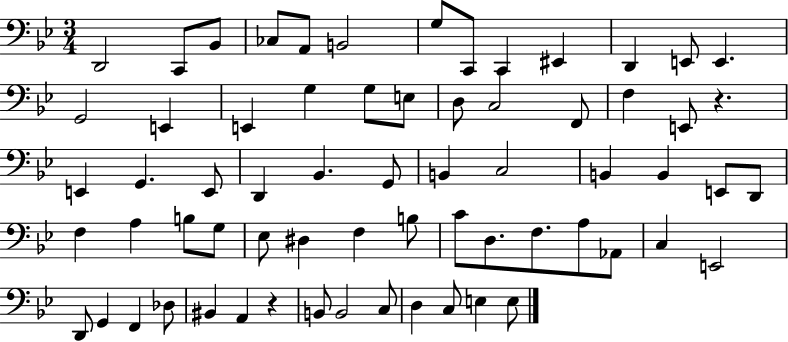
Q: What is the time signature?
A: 3/4